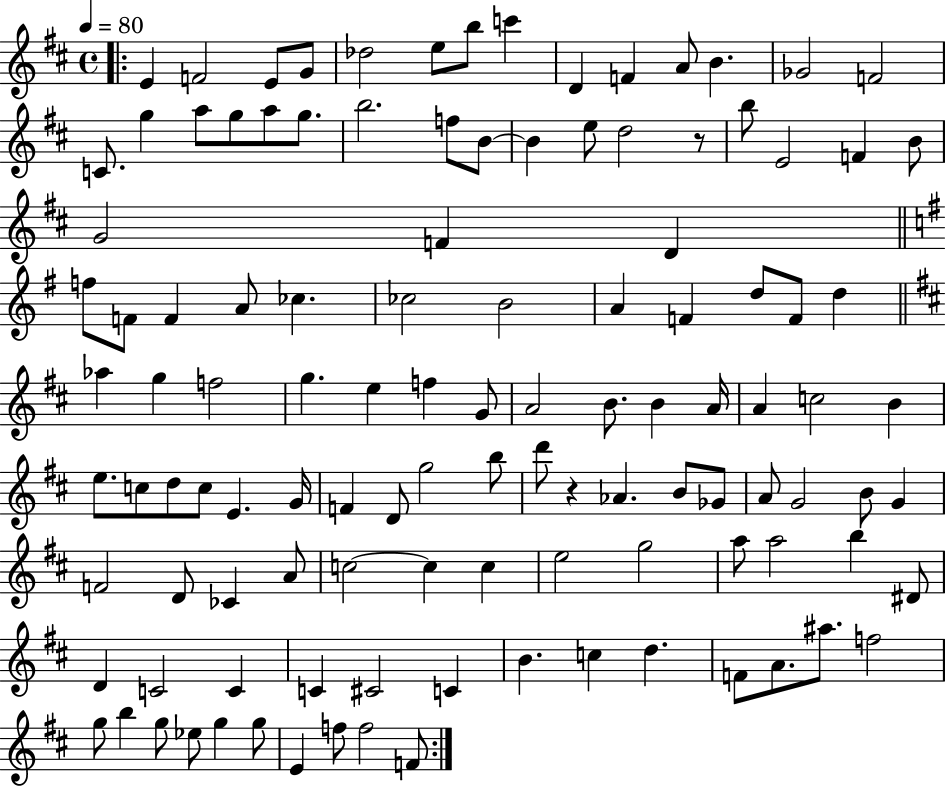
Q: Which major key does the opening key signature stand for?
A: D major